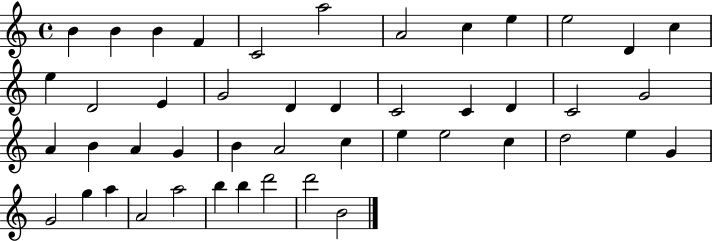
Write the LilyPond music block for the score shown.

{
  \clef treble
  \time 4/4
  \defaultTimeSignature
  \key c \major
  b'4 b'4 b'4 f'4 | c'2 a''2 | a'2 c''4 e''4 | e''2 d'4 c''4 | \break e''4 d'2 e'4 | g'2 d'4 d'4 | c'2 c'4 d'4 | c'2 g'2 | \break a'4 b'4 a'4 g'4 | b'4 a'2 c''4 | e''4 e''2 c''4 | d''2 e''4 g'4 | \break g'2 g''4 a''4 | a'2 a''2 | b''4 b''4 d'''2 | d'''2 b'2 | \break \bar "|."
}